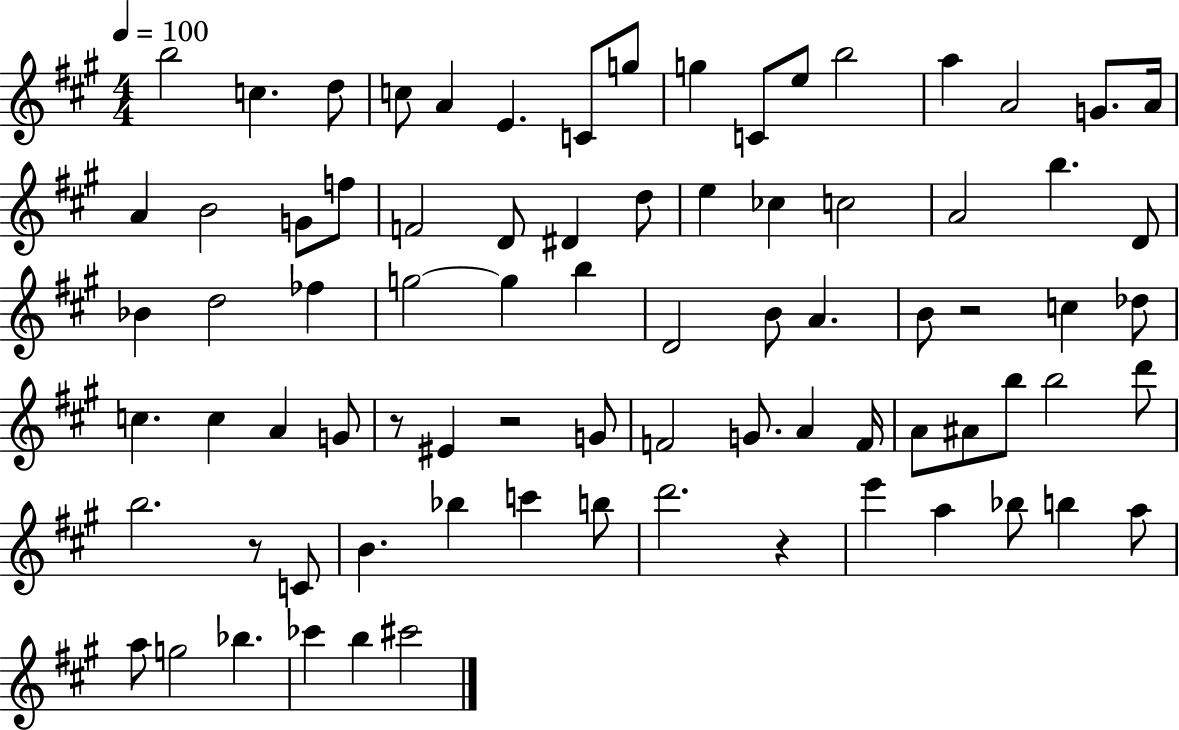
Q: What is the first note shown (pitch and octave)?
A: B5